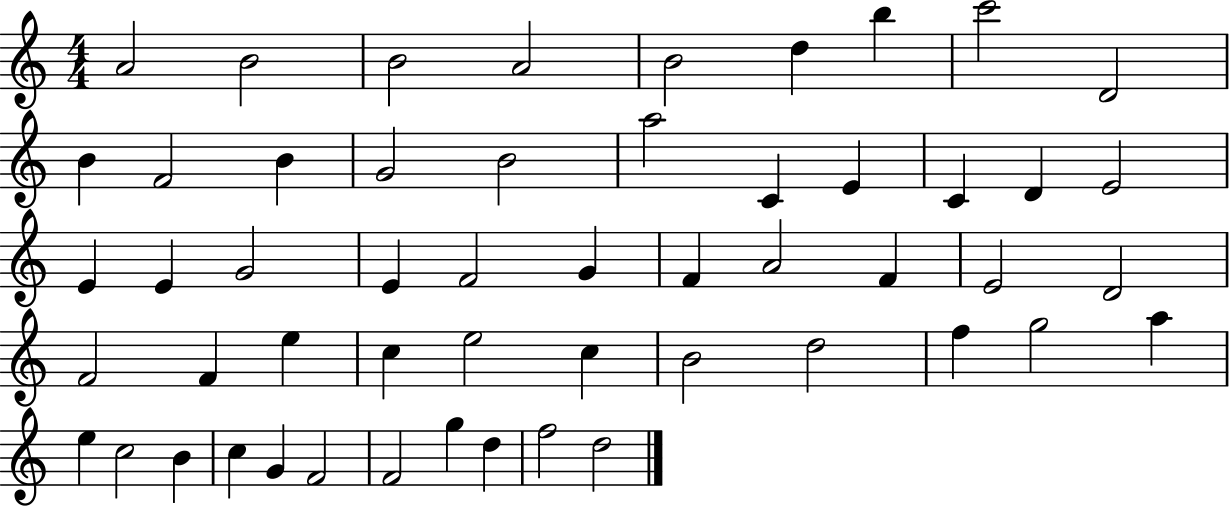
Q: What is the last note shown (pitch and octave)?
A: D5